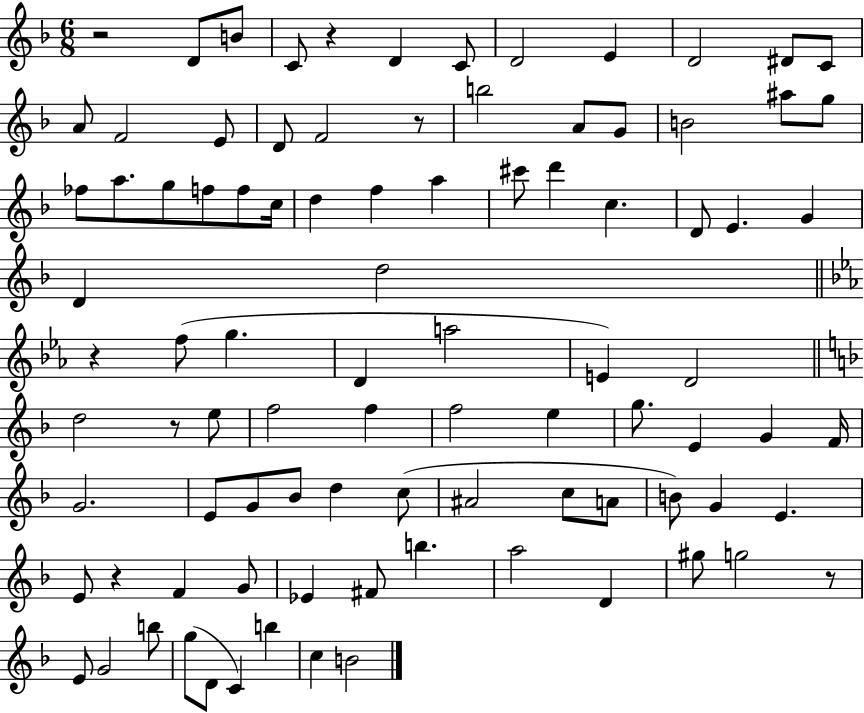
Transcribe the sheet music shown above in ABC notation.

X:1
T:
M:6/8
L:1/8
K:F
z4 D =B | C z2 D2 C | D4 E2 | D4 ^D C |
A F4 E | D F4 z | =b4 A G | =B4 ^a g |
_f a3/2 g =f =f c/2 | d2 f2 a2 | ^c' d'2 =c3 | D E3 G2 |
D2 d4 ||
K:Eb
z2 (f g3 | D2 =a4 | =E2) D4 ||
K:F
d4 z e | f4 f2 | f4 e2 | g3/2 E2 G2 F/2 |
G6 | E G B d2 (c | ^A4 c =A | =B) G2 E3 |
E z2 F2 G | _E2 ^F =b3 | a4 D2 | ^g =g4 z |
E G4 =b | (g D C2) =b2 | c2 =B4 |]